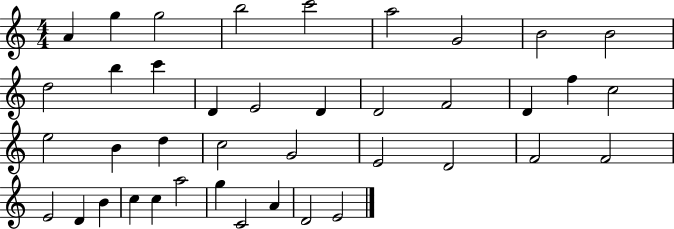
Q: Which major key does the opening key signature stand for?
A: C major